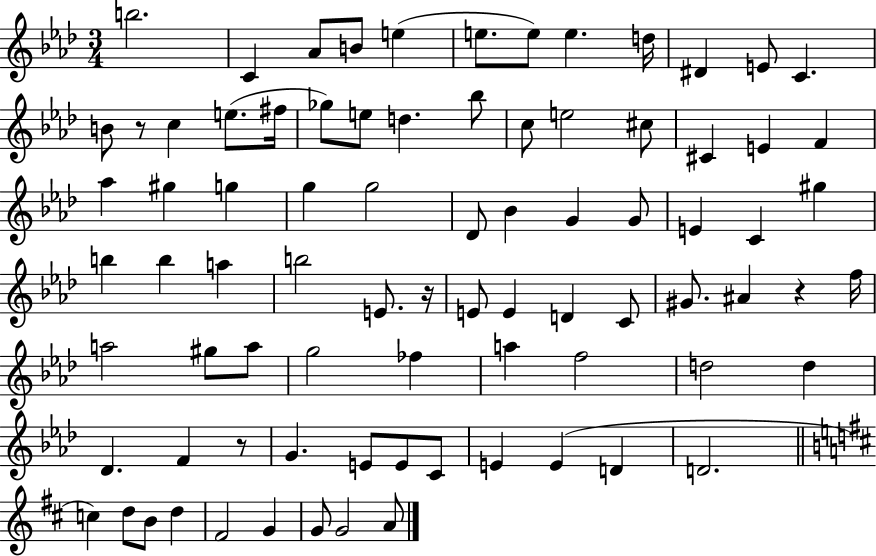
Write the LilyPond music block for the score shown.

{
  \clef treble
  \numericTimeSignature
  \time 3/4
  \key aes \major
  b''2. | c'4 aes'8 b'8 e''4( | e''8. e''8) e''4. d''16 | dis'4 e'8 c'4. | \break b'8 r8 c''4 e''8.( fis''16 | ges''8) e''8 d''4. bes''8 | c''8 e''2 cis''8 | cis'4 e'4 f'4 | \break aes''4 gis''4 g''4 | g''4 g''2 | des'8 bes'4 g'4 g'8 | e'4 c'4 gis''4 | \break b''4 b''4 a''4 | b''2 e'8. r16 | e'8 e'4 d'4 c'8 | gis'8. ais'4 r4 f''16 | \break a''2 gis''8 a''8 | g''2 fes''4 | a''4 f''2 | d''2 d''4 | \break des'4. f'4 r8 | g'4. e'8 e'8 c'8 | e'4 e'4( d'4 | d'2. | \break \bar "||" \break \key d \major c''4) d''8 b'8 d''4 | fis'2 g'4 | g'8 g'2 a'8 | \bar "|."
}